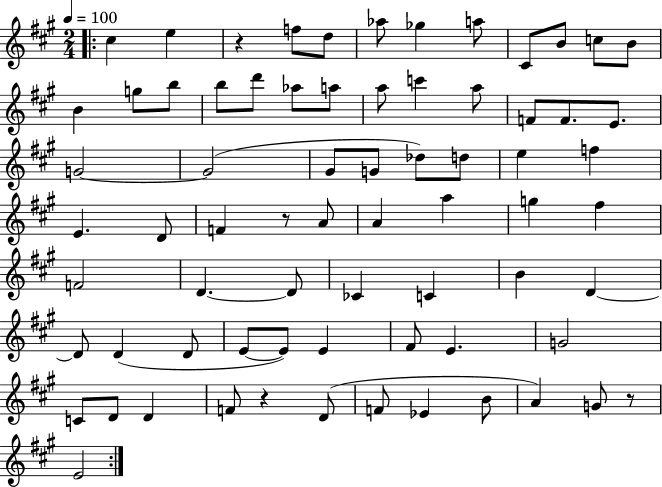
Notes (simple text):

C#5/q E5/q R/q F5/e D5/e Ab5/e Gb5/q A5/e C#4/e B4/e C5/e B4/e B4/q G5/e B5/e B5/e D6/e Ab5/e A5/e A5/e C6/q A5/e F4/e F4/e. E4/e. G4/h G4/h G#4/e G4/e Db5/e D5/e E5/q F5/q E4/q. D4/e F4/q R/e A4/e A4/q A5/q G5/q F#5/q F4/h D4/q. D4/e Cb4/q C4/q B4/q D4/q D4/e D4/q D4/e E4/e E4/e E4/q F#4/e E4/q. G4/h C4/e D4/e D4/q F4/e R/q D4/e F4/e Eb4/q B4/e A4/q G4/e R/e E4/h